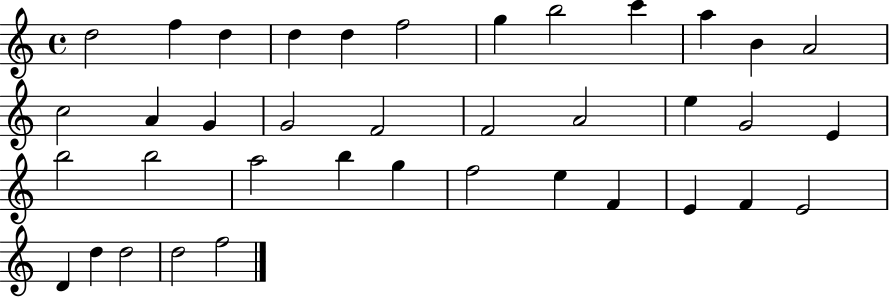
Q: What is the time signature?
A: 4/4